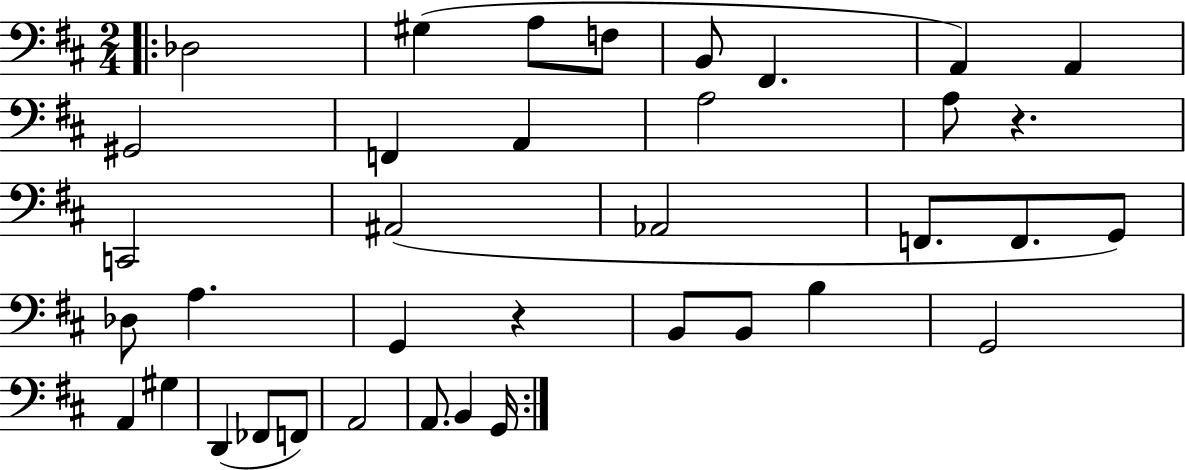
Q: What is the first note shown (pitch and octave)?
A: Db3